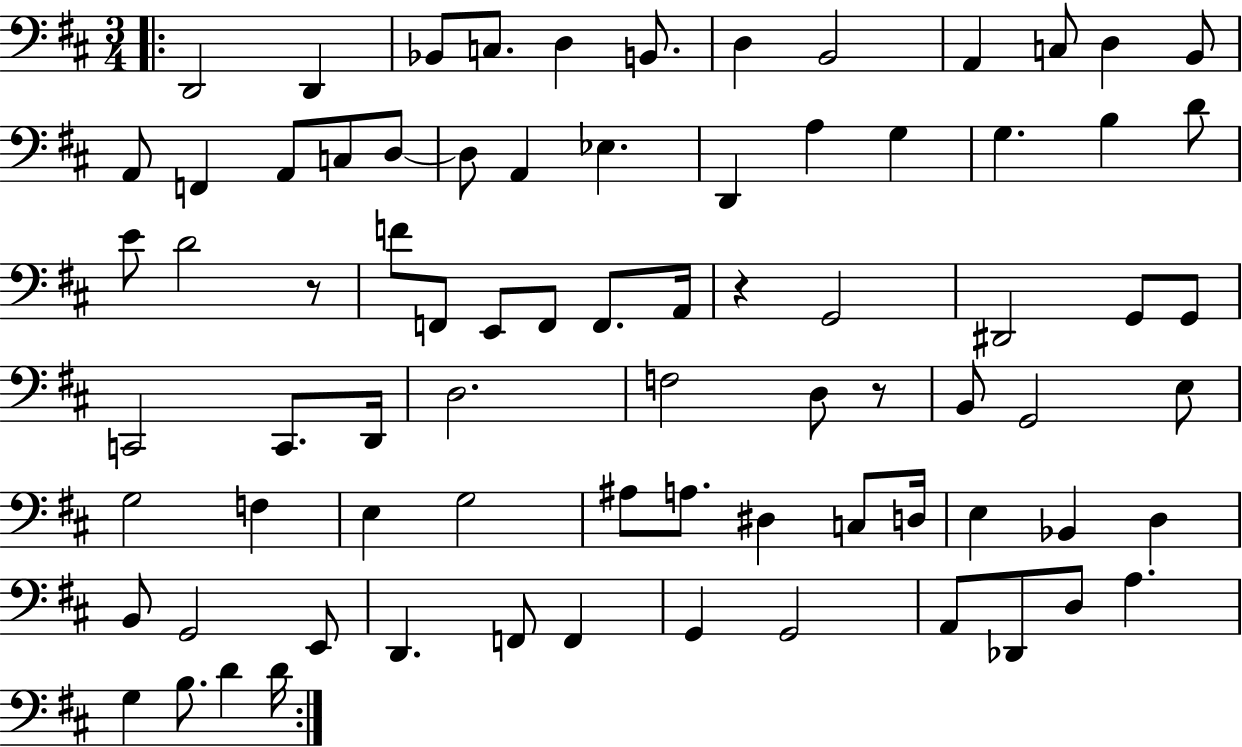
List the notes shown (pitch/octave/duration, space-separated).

D2/h D2/q Bb2/e C3/e. D3/q B2/e. D3/q B2/h A2/q C3/e D3/q B2/e A2/e F2/q A2/e C3/e D3/e D3/e A2/q Eb3/q. D2/q A3/q G3/q G3/q. B3/q D4/e E4/e D4/h R/e F4/e F2/e E2/e F2/e F2/e. A2/s R/q G2/h D#2/h G2/e G2/e C2/h C2/e. D2/s D3/h. F3/h D3/e R/e B2/e G2/h E3/e G3/h F3/q E3/q G3/h A#3/e A3/e. D#3/q C3/e D3/s E3/q Bb2/q D3/q B2/e G2/h E2/e D2/q. F2/e F2/q G2/q G2/h A2/e Db2/e D3/e A3/q. G3/q B3/e. D4/q D4/s